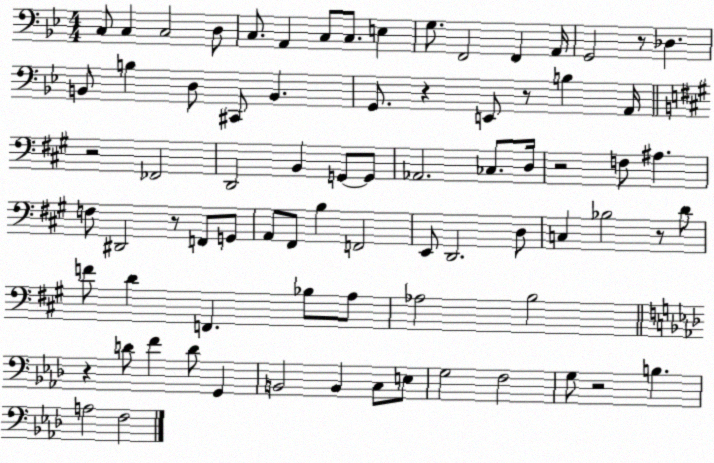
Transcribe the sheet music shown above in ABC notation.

X:1
T:
M:4/4
L:1/8
K:Bb clef=bass
C, C,2 C,4 D, | C,3/2 A,,2 C, C,3/2 =E,2 | G,3/2 F,,4 F,,2 A,,/2 | G,,4 z _D,3 |
=B,, =B,2 D, ^C,, =B,,3 | G,,3/2 z2 =E,, z =B,2 A,,/2 ||
K:A clef=bass
z4 _F,,4 | D,,4 B,,2 =G,,- =G,, | _A,,6 _C,3/2 D,/2 | z4 =F, ^A,3 |
=F, ^D,,4 z =F,, =G,, | A,, F,, B,2 =F,,4 | E,, D,,6 D, | =C,2 _B,4 z D |
=F D2 =F,,3 _B, A, | _A,4 B,4 ||
K:Fm clef=bass
z2 =D F2 =D G,,2 | =B,,4 =B,,2 C, =E, | G,4 F,4 | G, z4 =B,3 |
=A,4 F,4 |]